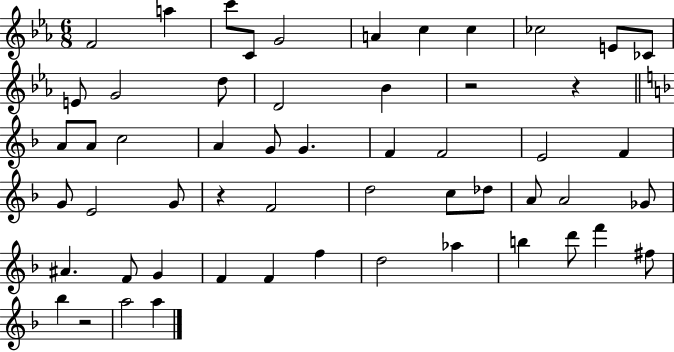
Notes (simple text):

F4/h A5/q C6/e C4/e G4/h A4/q C5/q C5/q Cb5/h E4/e Cb4/e E4/e G4/h D5/e D4/h Bb4/q R/h R/q A4/e A4/e C5/h A4/q G4/e G4/q. F4/q F4/h E4/h F4/q G4/e E4/h G4/e R/q F4/h D5/h C5/e Db5/e A4/e A4/h Gb4/e A#4/q. F4/e G4/q F4/q F4/q F5/q D5/h Ab5/q B5/q D6/e F6/q F#5/e Bb5/q R/h A5/h A5/q